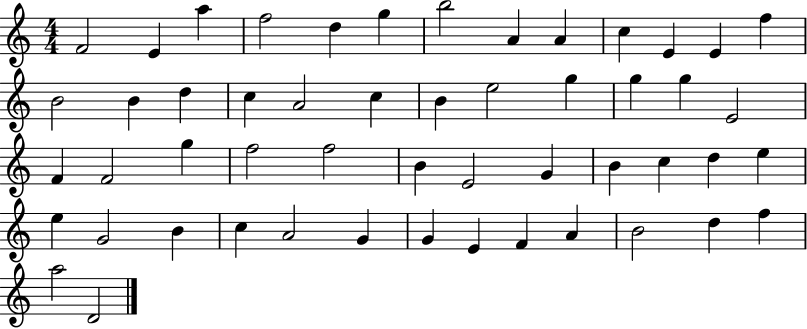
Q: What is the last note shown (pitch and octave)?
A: D4